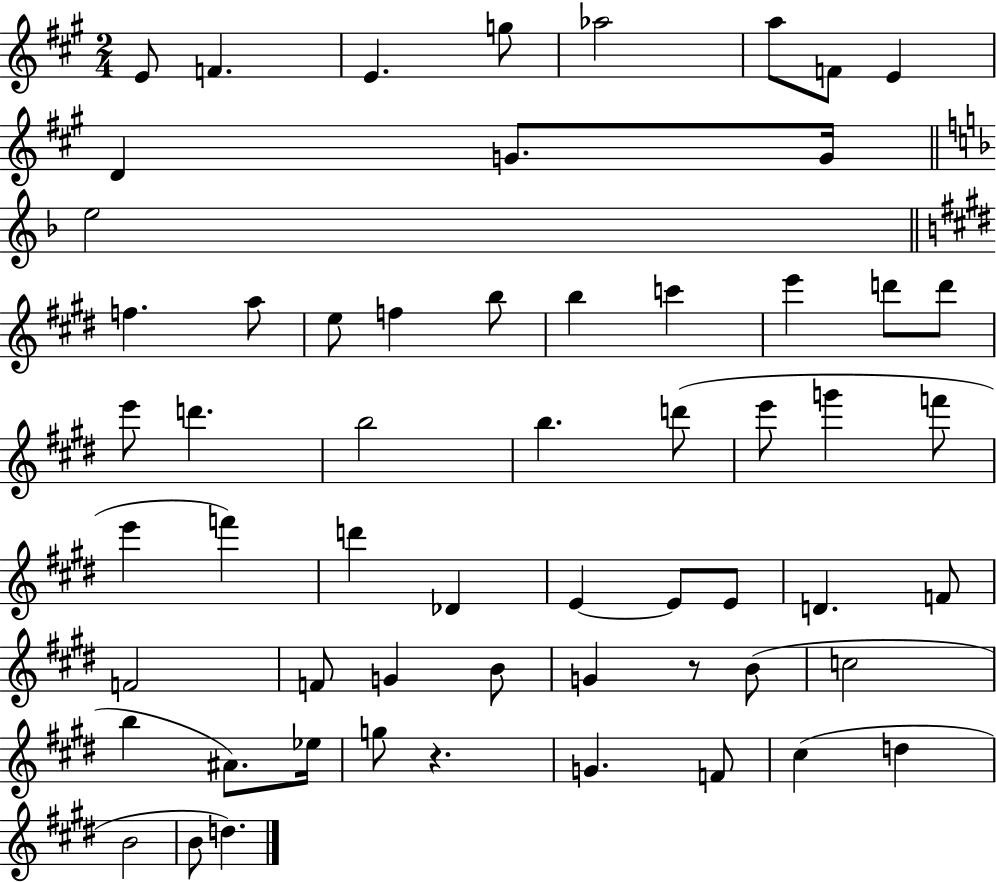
E4/e F4/q. E4/q. G5/e Ab5/h A5/e F4/e E4/q D4/q G4/e. G4/s E5/h F5/q. A5/e E5/e F5/q B5/e B5/q C6/q E6/q D6/e D6/e E6/e D6/q. B5/h B5/q. D6/e E6/e G6/q F6/e E6/q F6/q D6/q Db4/q E4/q E4/e E4/e D4/q. F4/e F4/h F4/e G4/q B4/e G4/q R/e B4/e C5/h B5/q A#4/e. Eb5/s G5/e R/q. G4/q. F4/e C#5/q D5/q B4/h B4/e D5/q.